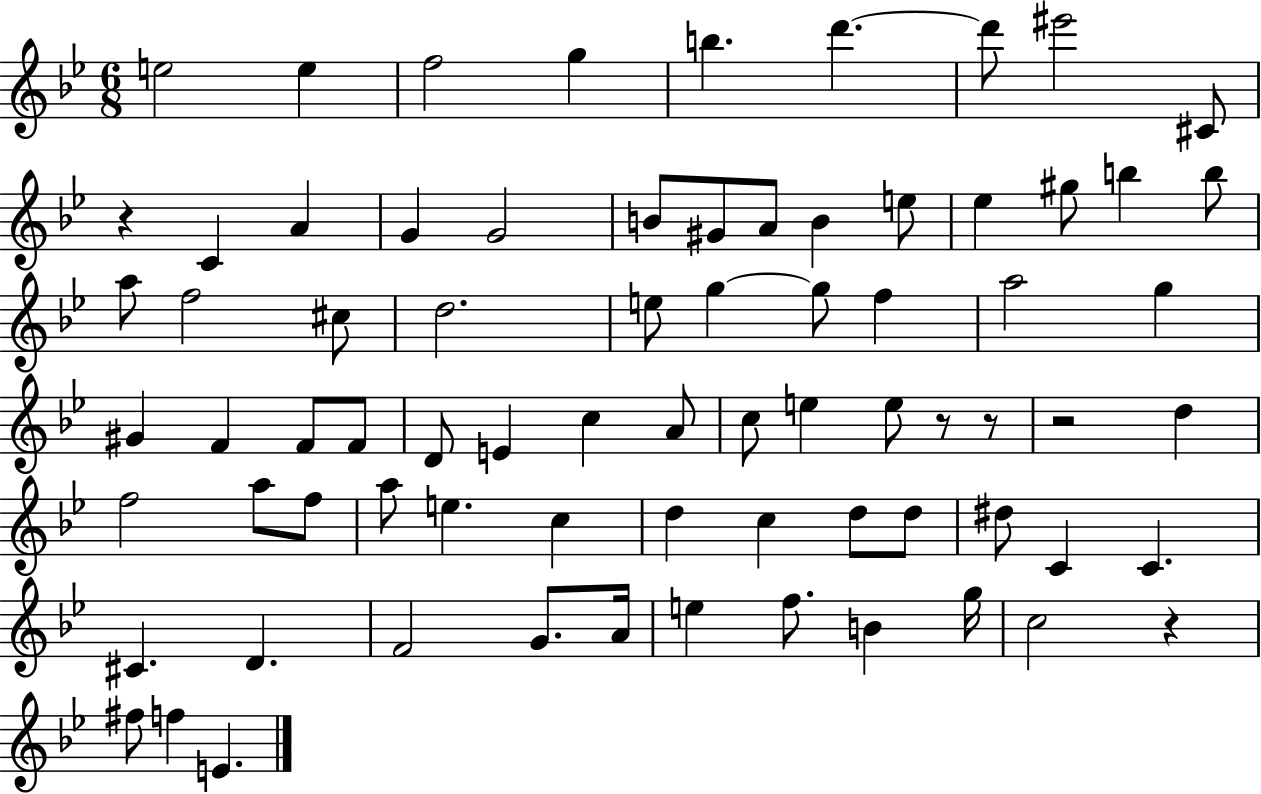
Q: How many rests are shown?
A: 5